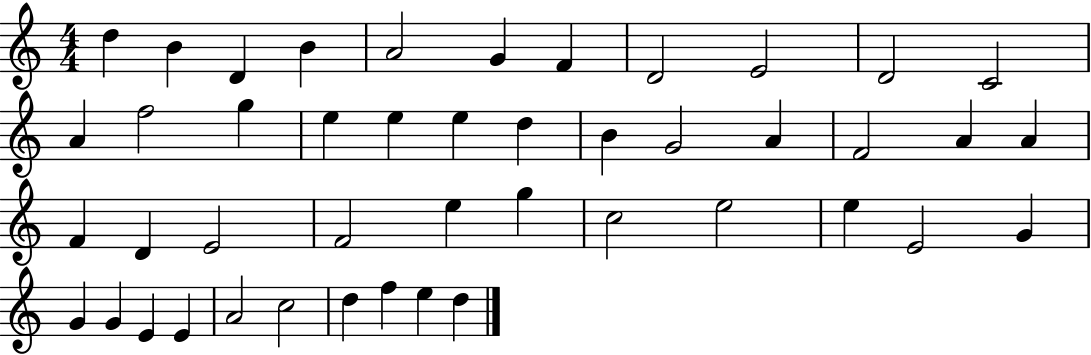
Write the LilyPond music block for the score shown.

{
  \clef treble
  \numericTimeSignature
  \time 4/4
  \key c \major
  d''4 b'4 d'4 b'4 | a'2 g'4 f'4 | d'2 e'2 | d'2 c'2 | \break a'4 f''2 g''4 | e''4 e''4 e''4 d''4 | b'4 g'2 a'4 | f'2 a'4 a'4 | \break f'4 d'4 e'2 | f'2 e''4 g''4 | c''2 e''2 | e''4 e'2 g'4 | \break g'4 g'4 e'4 e'4 | a'2 c''2 | d''4 f''4 e''4 d''4 | \bar "|."
}